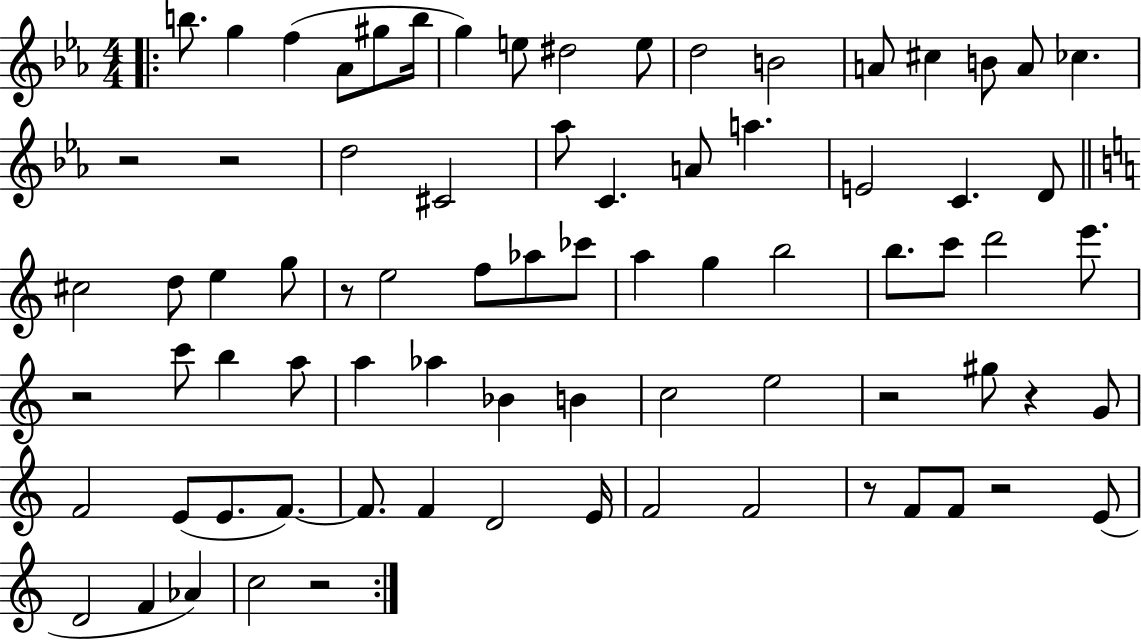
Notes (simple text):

B5/e. G5/q F5/q Ab4/e G#5/e B5/s G5/q E5/e D#5/h E5/e D5/h B4/h A4/e C#5/q B4/e A4/e Cb5/q. R/h R/h D5/h C#4/h Ab5/e C4/q. A4/e A5/q. E4/h C4/q. D4/e C#5/h D5/e E5/q G5/e R/e E5/h F5/e Ab5/e Cb6/e A5/q G5/q B5/h B5/e. C6/e D6/h E6/e. R/h C6/e B5/q A5/e A5/q Ab5/q Bb4/q B4/q C5/h E5/h R/h G#5/e R/q G4/e F4/h E4/e E4/e. F4/e. F4/e. F4/q D4/h E4/s F4/h F4/h R/e F4/e F4/e R/h E4/e D4/h F4/q Ab4/q C5/h R/h